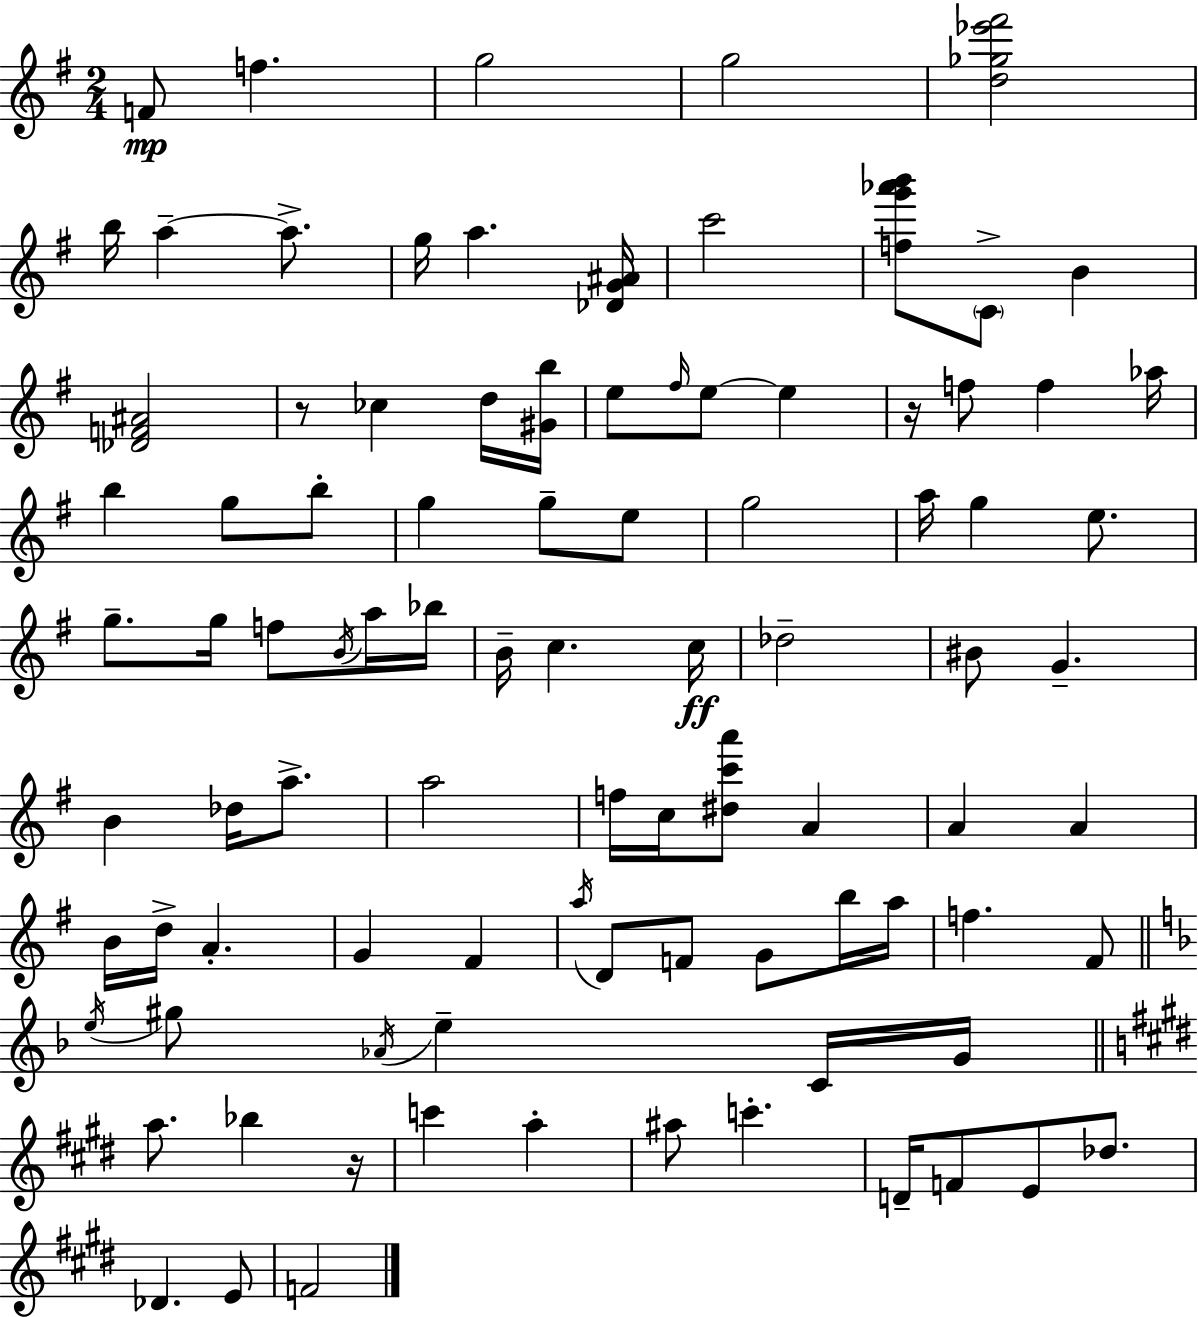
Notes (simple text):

F4/e F5/q. G5/h G5/h [D5,Gb5,Eb6,F#6]/h B5/s A5/q A5/e. G5/s A5/q. [Db4,G4,A#4]/s C6/h [F5,G6,Ab6,B6]/e C4/e B4/q [Db4,F4,A#4]/h R/e Cb5/q D5/s [G#4,B5]/s E5/e {F#5/s} E5/e E5/q R/s F5/e F5/q Ab5/s B5/q G5/e B5/e G5/q G5/e E5/e G5/h A5/s G5/q E5/e. G5/e. G5/s F5/e {B4/s} A5/s Bb5/s B4/s C5/q. C5/s Db5/h B#4/e G4/q. B4/q Db5/s A5/e. A5/h F5/s C5/s [D#5,C6,A6]/e A4/q A4/q A4/q B4/s D5/s A4/q. G4/q F#4/q {A5/s} D4/e F4/e G4/e B5/s A5/s F5/q. F#4/e {E5/s} G#5/e {Ab4/s} E5/q C4/s G4/s A5/e. Bb5/q R/s C6/q A5/q A#5/e C6/q. D4/s F4/e E4/e Db5/e. Db4/q. E4/e F4/h